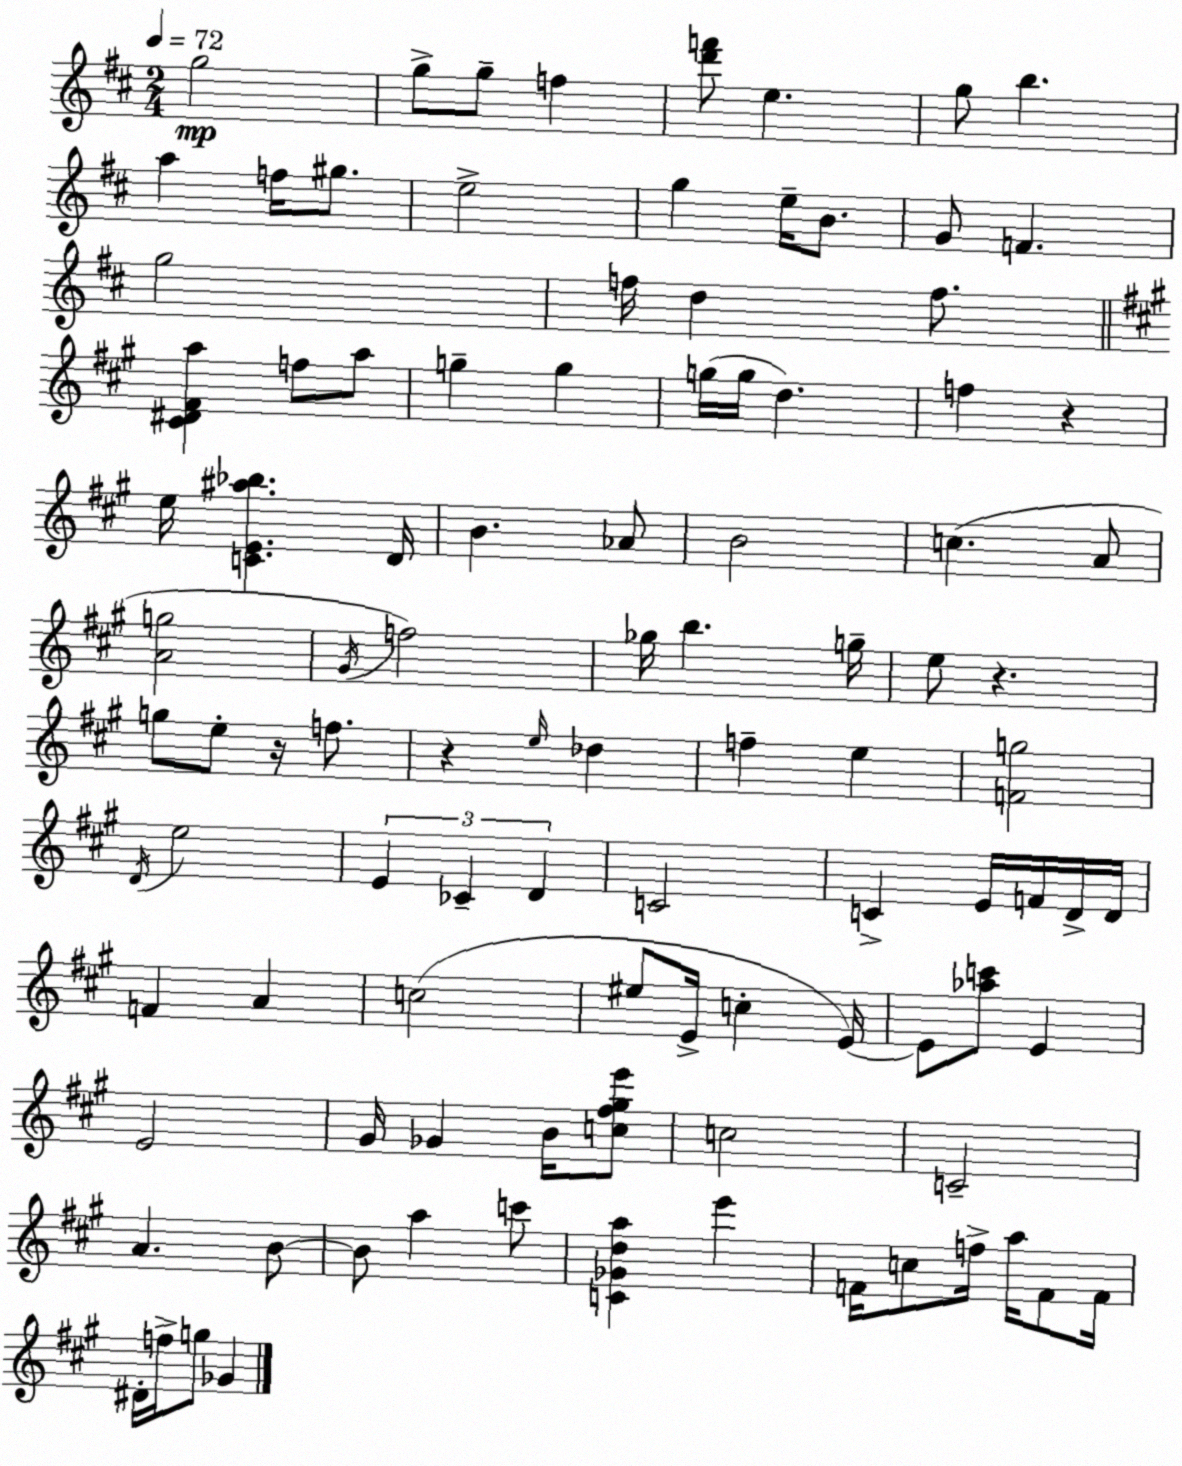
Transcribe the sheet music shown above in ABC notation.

X:1
T:
M:2/4
L:1/8
Q:1/4=72
K:D
!mp!g4 | !accent!g !tenuto!g =f2 | [d'=f'] e3 | g b3 |
a2 =f/2 ^g3/2 | !accent!e4 | g2 !tenuto!e/2 B3/2 | G =F3 |
g4 | =f/2 d2 =f3/2 ||
K:A
[C^DFa]2 =f a | !tenuto!=g2 =g2 | (=g/2 =g/2 d3) | =f2 z2 |
e/2 [=CE^a_b]3 D/2 | B3 _A | B4 | (=c3 A |
[A=g]4 | {/G/2} =f4) | _g/2 b3 !tenuto!=g/2 | e z3 |
=g .e z/2 =f3/2 | z2 {e/2} _d2 | !tenuto!=f2 e2 | [=F=g]4 |
{/D/2} e4 | (3E2 !tenuto!_C2 D2 | =C4 | !accent!=C2 E/2 =F/2 !accent!D/2 D/2 |
=F2 A2 | (=c4 | ^e !accent!=E/2 .=c2 =E/2-) | E [_a=c'] E2 |
E4 | G/2 _G2 B/2 [=cf^ge'] | =c4 | !tenuto!=C4 |
A3 B- | B a2 =c' | [=C_Gda]2 e'2 | =F/2 =c !accent!=f/2 a/2 =F =F/2 |
.^D/2 !accent!=f/2 =g _G2 |]